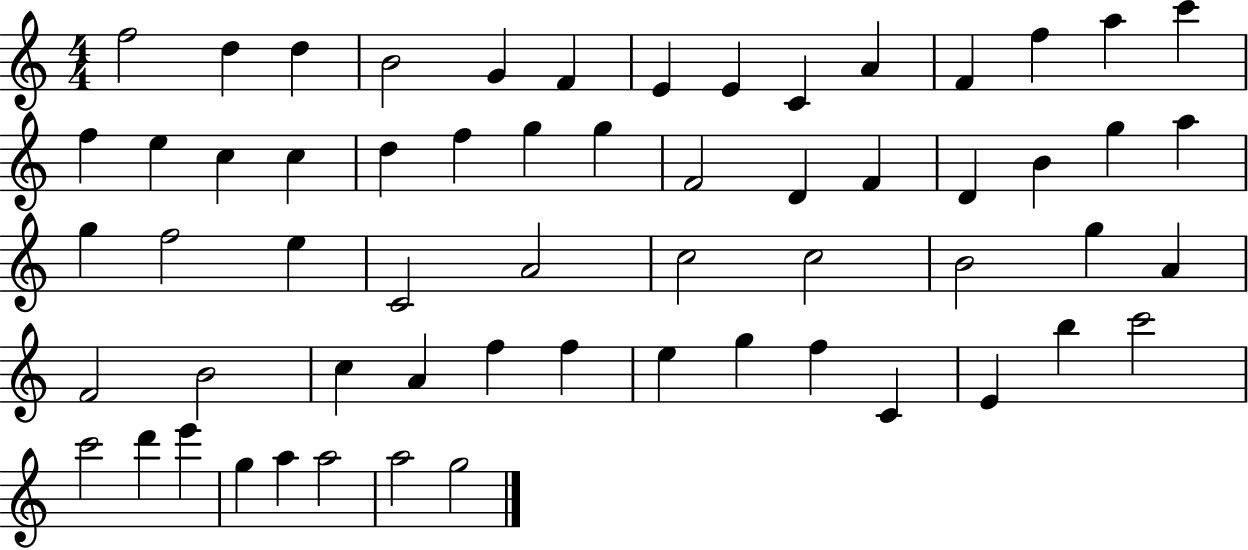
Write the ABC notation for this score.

X:1
T:
M:4/4
L:1/8
K:C
f4 d2 d2 | B4 G2 F2 | E2 E2 C2 A2 | F2 f2 a2 c'2 |
f2 e2 c2 c2 | d2 f2 g2 g2 | F4 D2 F2 | D2 B2 g2 a2 |
g2 f4 e2 | C4 A4 | c4 c4 | B4 g2 A2 |
F4 B4 | c2 A2 f2 f2 | e2 g2 f2 C2 | E2 b2 c'4 |
c'4 d'2 e'2 | g2 a2 a4 | a4 g4 |]